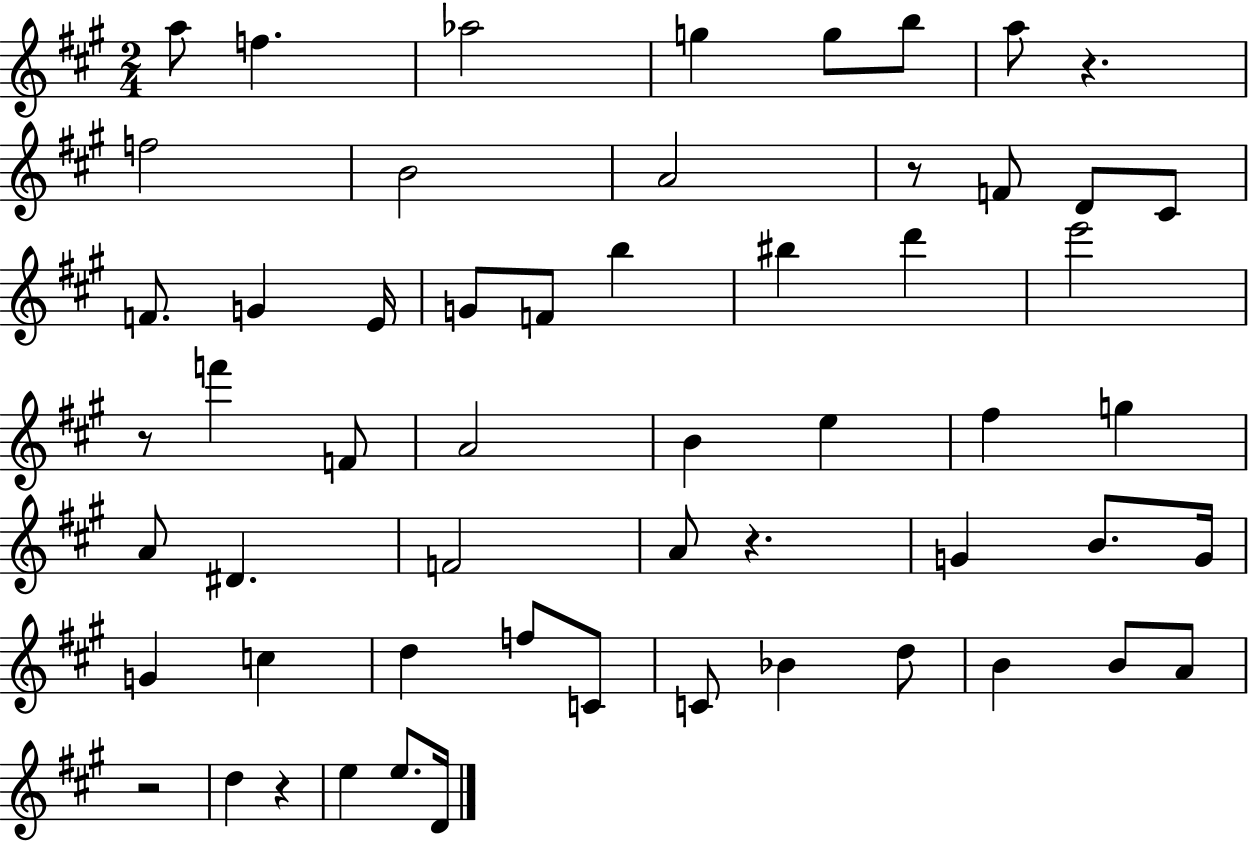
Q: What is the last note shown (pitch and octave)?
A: D4